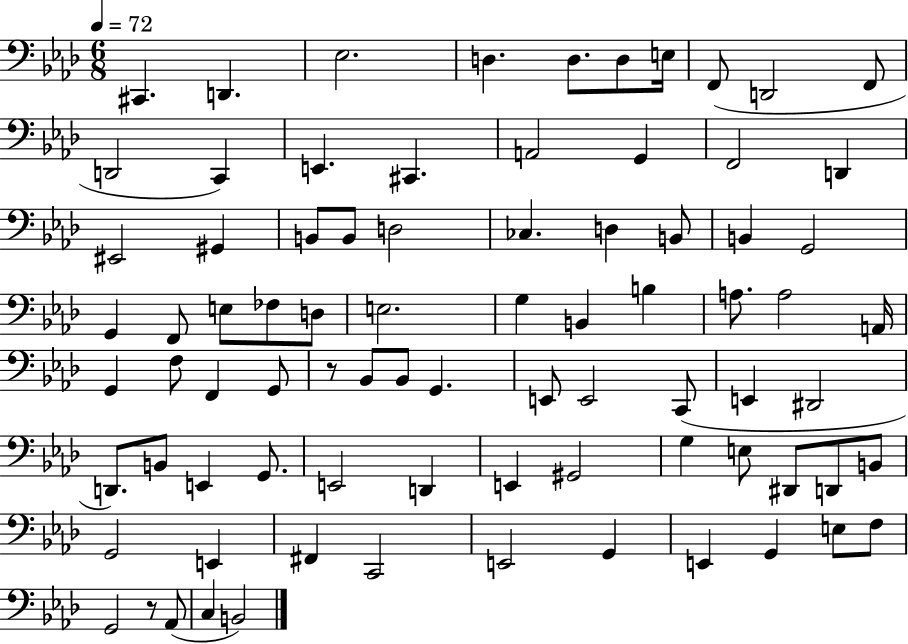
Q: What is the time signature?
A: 6/8